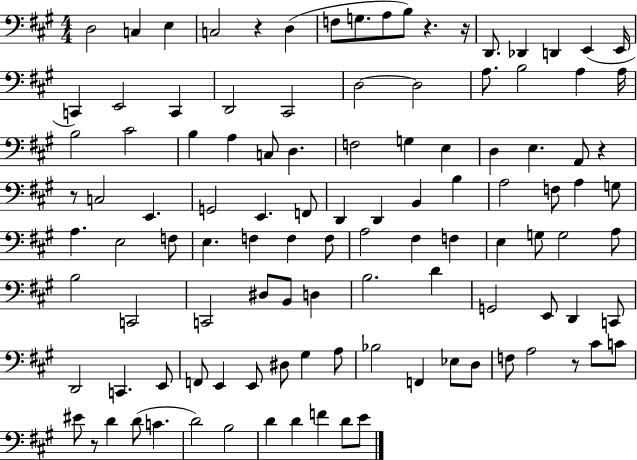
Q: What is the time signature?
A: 4/4